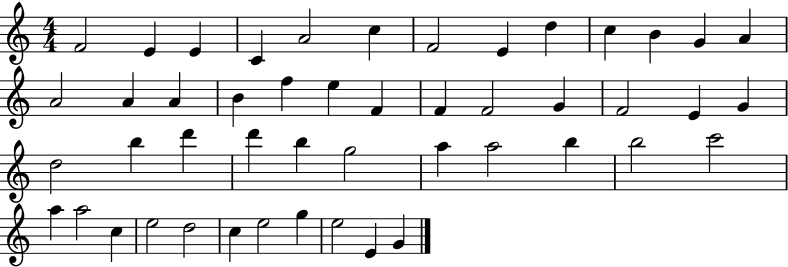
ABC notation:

X:1
T:
M:4/4
L:1/8
K:C
F4 E2 E2 | C2 A4 c2 | F4 E2 d2 | c2 B2 G2 A2 |
A4 A2 A2 | B2 f2 e2 F2 | F2 F4 G2 | F4 E2 G2 |
d4 b2 d'2 | d'2 b2 g4 | a2 a4 b2 | b4 c'4 |
a2 a4 c2 | e4 d4 | c2 e4 g2 | e4 E2 G2 |]